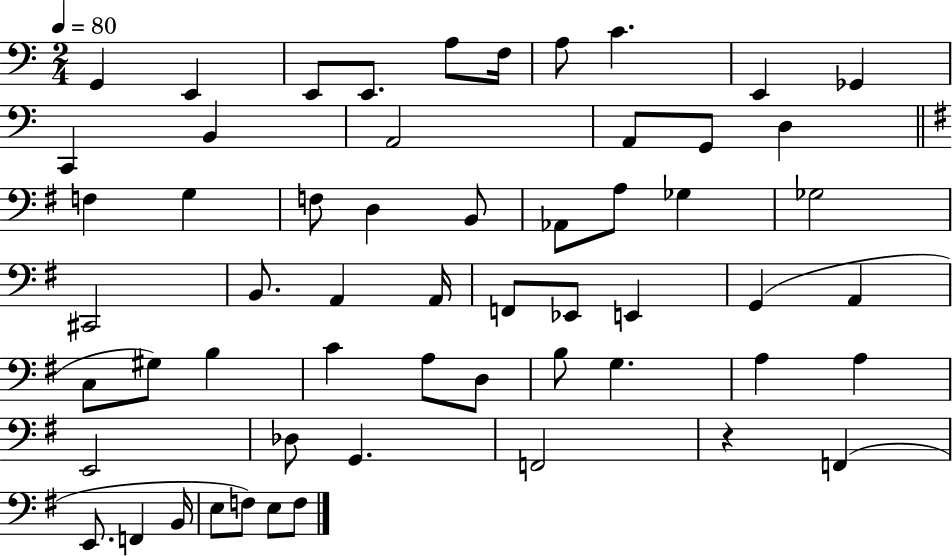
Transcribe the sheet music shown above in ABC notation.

X:1
T:
M:2/4
L:1/8
Q:1/4=80
K:C clef=bass
G,,2 E,,2 | E,, E,,3/2 A, F,/2 | A, C3 | E,,2 _G,,2 |
C,,2 B,,2 | A,,4 | A,, G,, D,2 ||
K:Em clef=bass
=F,2 G,2 | =F, D,2 B,, | _A,, =A, _G,2 | _G,4 |
^C,,4 | B,,3/2 A,,2 A,,/2 | =F,, _E,, =E,,2 | (G,,2 A,,2 |
C, ^G,) B,2 | C2 A, D, | B, G,3 | A,2 A,2 |
E,,4 | _D, G,,3 | =F,,4 | z2 (=F,,2 |
E,,3/2 =F,,2 B,,/2 | E, =F,) E, =F, |]